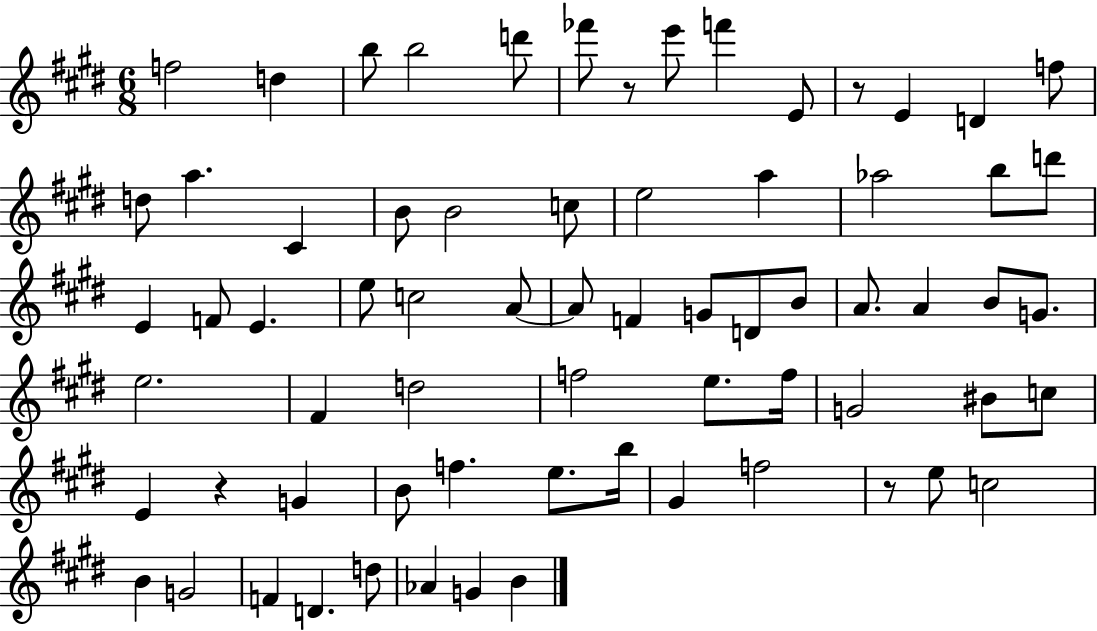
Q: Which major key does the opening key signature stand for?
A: E major